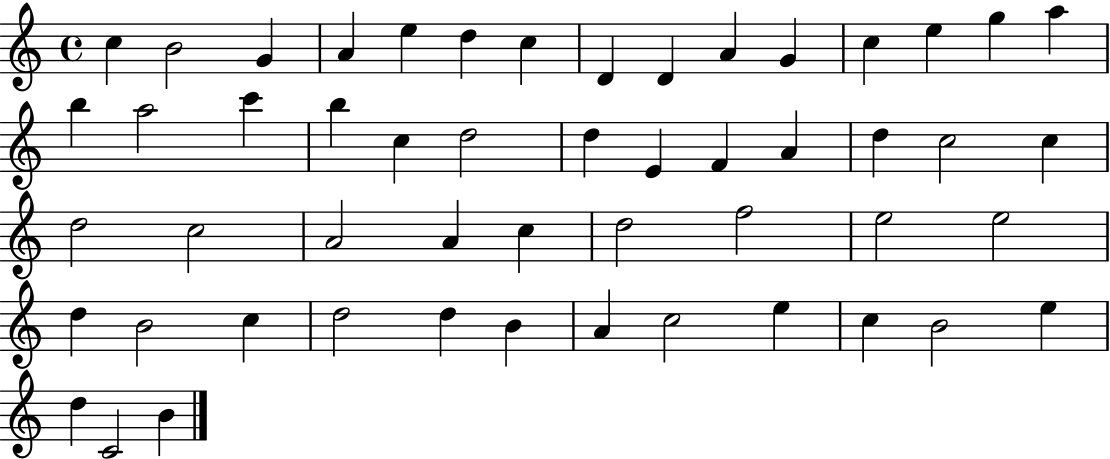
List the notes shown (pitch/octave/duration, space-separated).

C5/q B4/h G4/q A4/q E5/q D5/q C5/q D4/q D4/q A4/q G4/q C5/q E5/q G5/q A5/q B5/q A5/h C6/q B5/q C5/q D5/h D5/q E4/q F4/q A4/q D5/q C5/h C5/q D5/h C5/h A4/h A4/q C5/q D5/h F5/h E5/h E5/h D5/q B4/h C5/q D5/h D5/q B4/q A4/q C5/h E5/q C5/q B4/h E5/q D5/q C4/h B4/q